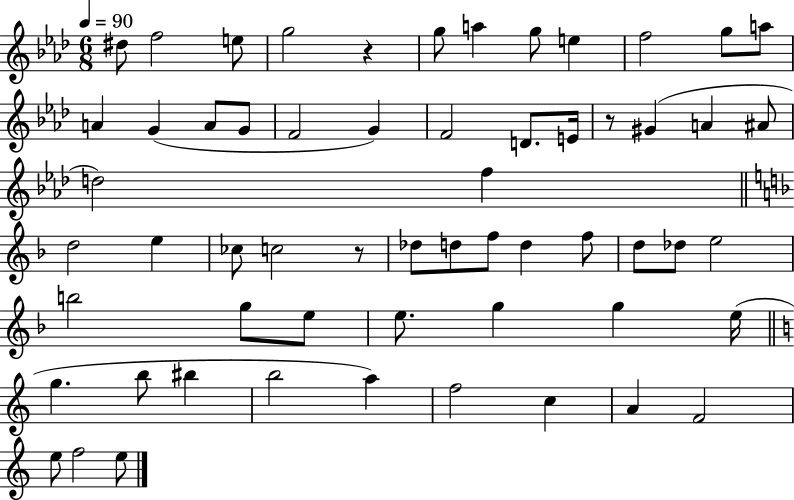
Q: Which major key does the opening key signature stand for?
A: Ab major